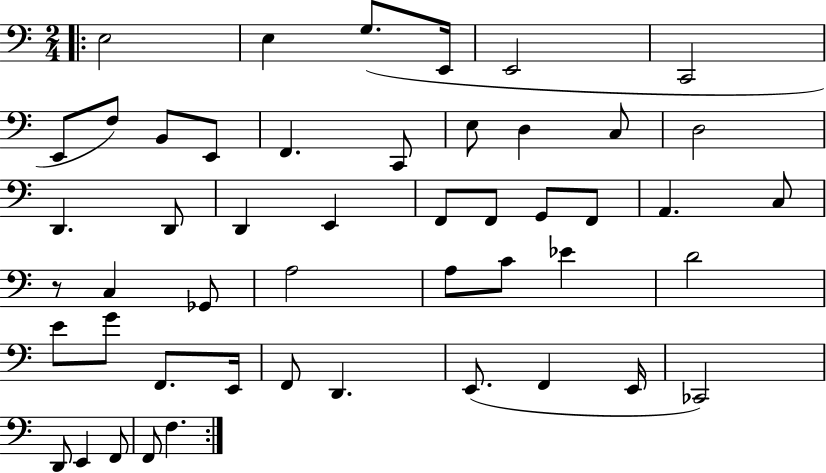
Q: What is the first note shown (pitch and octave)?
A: E3